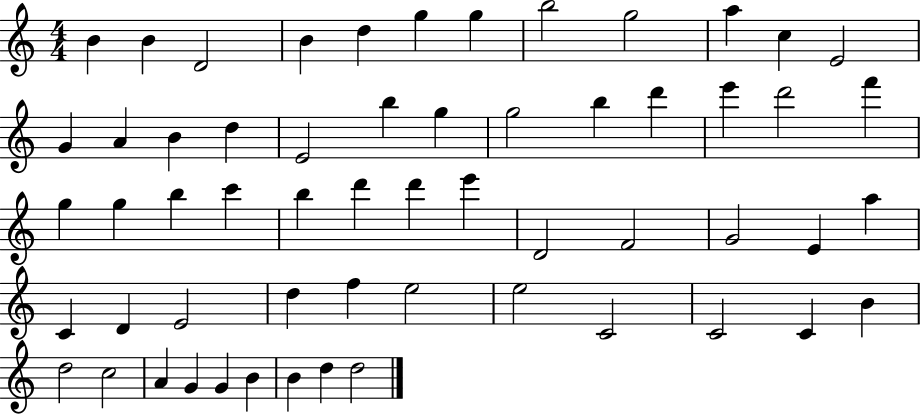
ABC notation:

X:1
T:
M:4/4
L:1/8
K:C
B2 B2 D4 | B2 d2 g2 g2 | b4 g4 | a2 c2 E4 |
G2 A2 B2 d2 | E4 b2 g2 | g4 b2 d'2 | e'2 d'4 f'2 |
g2 g2 b2 c'2 | b2 d'2 d'2 e'2 | D4 F4 | G4 E2 a2 |
C2 D2 E4 | d2 f2 e4 | e4 C4 | C4 C2 B2 |
d4 c4 | A2 G2 G2 B2 | B2 d2 d4 |]